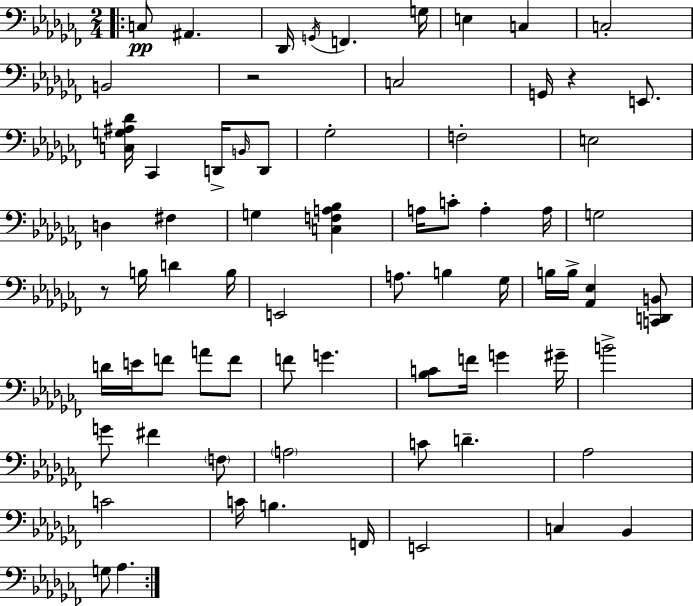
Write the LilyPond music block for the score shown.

{
  \clef bass
  \numericTimeSignature
  \time 2/4
  \key aes \minor
  \repeat volta 2 { \bar ".|:" c8\pp ais,4. | des,16 \acciaccatura { g,16 } f,4. g16 | e4 c4 | c2-. | \break b,2 | r2 | c2 | g,16 r4 e,8. | \break <c g ais des'>16 ces,4 d,16-> \grace { b,16 } d,8 | ges2-. | f2-. | e2 | \break d4 fis4 | g4 <c f a bes>4 | a16 c'8-. a4-. a16 | g2 | \break r8 b16 d'4 b16 | e,2 | a8. b4 ges16 | b16 b16-> <aes, ees>4 <c, d, b,>8 | \break d'16 e'16 f'8 a'8 f'8 | f'8 g'4. | <bes c'>8 f'16 g'4 gis'16-- | b'2-> | \break g'8 fis'4 \parenthesize f8 | \parenthesize a2 | c'8 d'4.-- | aes2 | \break c'2 | c'16 b4. f,16 | e,2 | c4 bes,4 | \break g8 aes4. | }
}